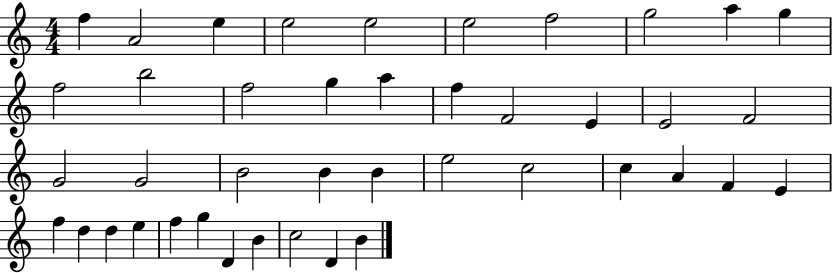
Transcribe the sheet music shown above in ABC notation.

X:1
T:
M:4/4
L:1/8
K:C
f2 A4 e2 | e4 e4 | e4 f4 | g4 a2 g2 |
f4 b4 | f4 g2 a2 | f2 F4 E2 | E4 F4 |
G4 G4 | B4 B2 B2 | e4 c4 | c2 A2 F2 E2 |
f2 d2 d2 e2 | f2 g2 D2 B2 | c4 D2 B2 |]